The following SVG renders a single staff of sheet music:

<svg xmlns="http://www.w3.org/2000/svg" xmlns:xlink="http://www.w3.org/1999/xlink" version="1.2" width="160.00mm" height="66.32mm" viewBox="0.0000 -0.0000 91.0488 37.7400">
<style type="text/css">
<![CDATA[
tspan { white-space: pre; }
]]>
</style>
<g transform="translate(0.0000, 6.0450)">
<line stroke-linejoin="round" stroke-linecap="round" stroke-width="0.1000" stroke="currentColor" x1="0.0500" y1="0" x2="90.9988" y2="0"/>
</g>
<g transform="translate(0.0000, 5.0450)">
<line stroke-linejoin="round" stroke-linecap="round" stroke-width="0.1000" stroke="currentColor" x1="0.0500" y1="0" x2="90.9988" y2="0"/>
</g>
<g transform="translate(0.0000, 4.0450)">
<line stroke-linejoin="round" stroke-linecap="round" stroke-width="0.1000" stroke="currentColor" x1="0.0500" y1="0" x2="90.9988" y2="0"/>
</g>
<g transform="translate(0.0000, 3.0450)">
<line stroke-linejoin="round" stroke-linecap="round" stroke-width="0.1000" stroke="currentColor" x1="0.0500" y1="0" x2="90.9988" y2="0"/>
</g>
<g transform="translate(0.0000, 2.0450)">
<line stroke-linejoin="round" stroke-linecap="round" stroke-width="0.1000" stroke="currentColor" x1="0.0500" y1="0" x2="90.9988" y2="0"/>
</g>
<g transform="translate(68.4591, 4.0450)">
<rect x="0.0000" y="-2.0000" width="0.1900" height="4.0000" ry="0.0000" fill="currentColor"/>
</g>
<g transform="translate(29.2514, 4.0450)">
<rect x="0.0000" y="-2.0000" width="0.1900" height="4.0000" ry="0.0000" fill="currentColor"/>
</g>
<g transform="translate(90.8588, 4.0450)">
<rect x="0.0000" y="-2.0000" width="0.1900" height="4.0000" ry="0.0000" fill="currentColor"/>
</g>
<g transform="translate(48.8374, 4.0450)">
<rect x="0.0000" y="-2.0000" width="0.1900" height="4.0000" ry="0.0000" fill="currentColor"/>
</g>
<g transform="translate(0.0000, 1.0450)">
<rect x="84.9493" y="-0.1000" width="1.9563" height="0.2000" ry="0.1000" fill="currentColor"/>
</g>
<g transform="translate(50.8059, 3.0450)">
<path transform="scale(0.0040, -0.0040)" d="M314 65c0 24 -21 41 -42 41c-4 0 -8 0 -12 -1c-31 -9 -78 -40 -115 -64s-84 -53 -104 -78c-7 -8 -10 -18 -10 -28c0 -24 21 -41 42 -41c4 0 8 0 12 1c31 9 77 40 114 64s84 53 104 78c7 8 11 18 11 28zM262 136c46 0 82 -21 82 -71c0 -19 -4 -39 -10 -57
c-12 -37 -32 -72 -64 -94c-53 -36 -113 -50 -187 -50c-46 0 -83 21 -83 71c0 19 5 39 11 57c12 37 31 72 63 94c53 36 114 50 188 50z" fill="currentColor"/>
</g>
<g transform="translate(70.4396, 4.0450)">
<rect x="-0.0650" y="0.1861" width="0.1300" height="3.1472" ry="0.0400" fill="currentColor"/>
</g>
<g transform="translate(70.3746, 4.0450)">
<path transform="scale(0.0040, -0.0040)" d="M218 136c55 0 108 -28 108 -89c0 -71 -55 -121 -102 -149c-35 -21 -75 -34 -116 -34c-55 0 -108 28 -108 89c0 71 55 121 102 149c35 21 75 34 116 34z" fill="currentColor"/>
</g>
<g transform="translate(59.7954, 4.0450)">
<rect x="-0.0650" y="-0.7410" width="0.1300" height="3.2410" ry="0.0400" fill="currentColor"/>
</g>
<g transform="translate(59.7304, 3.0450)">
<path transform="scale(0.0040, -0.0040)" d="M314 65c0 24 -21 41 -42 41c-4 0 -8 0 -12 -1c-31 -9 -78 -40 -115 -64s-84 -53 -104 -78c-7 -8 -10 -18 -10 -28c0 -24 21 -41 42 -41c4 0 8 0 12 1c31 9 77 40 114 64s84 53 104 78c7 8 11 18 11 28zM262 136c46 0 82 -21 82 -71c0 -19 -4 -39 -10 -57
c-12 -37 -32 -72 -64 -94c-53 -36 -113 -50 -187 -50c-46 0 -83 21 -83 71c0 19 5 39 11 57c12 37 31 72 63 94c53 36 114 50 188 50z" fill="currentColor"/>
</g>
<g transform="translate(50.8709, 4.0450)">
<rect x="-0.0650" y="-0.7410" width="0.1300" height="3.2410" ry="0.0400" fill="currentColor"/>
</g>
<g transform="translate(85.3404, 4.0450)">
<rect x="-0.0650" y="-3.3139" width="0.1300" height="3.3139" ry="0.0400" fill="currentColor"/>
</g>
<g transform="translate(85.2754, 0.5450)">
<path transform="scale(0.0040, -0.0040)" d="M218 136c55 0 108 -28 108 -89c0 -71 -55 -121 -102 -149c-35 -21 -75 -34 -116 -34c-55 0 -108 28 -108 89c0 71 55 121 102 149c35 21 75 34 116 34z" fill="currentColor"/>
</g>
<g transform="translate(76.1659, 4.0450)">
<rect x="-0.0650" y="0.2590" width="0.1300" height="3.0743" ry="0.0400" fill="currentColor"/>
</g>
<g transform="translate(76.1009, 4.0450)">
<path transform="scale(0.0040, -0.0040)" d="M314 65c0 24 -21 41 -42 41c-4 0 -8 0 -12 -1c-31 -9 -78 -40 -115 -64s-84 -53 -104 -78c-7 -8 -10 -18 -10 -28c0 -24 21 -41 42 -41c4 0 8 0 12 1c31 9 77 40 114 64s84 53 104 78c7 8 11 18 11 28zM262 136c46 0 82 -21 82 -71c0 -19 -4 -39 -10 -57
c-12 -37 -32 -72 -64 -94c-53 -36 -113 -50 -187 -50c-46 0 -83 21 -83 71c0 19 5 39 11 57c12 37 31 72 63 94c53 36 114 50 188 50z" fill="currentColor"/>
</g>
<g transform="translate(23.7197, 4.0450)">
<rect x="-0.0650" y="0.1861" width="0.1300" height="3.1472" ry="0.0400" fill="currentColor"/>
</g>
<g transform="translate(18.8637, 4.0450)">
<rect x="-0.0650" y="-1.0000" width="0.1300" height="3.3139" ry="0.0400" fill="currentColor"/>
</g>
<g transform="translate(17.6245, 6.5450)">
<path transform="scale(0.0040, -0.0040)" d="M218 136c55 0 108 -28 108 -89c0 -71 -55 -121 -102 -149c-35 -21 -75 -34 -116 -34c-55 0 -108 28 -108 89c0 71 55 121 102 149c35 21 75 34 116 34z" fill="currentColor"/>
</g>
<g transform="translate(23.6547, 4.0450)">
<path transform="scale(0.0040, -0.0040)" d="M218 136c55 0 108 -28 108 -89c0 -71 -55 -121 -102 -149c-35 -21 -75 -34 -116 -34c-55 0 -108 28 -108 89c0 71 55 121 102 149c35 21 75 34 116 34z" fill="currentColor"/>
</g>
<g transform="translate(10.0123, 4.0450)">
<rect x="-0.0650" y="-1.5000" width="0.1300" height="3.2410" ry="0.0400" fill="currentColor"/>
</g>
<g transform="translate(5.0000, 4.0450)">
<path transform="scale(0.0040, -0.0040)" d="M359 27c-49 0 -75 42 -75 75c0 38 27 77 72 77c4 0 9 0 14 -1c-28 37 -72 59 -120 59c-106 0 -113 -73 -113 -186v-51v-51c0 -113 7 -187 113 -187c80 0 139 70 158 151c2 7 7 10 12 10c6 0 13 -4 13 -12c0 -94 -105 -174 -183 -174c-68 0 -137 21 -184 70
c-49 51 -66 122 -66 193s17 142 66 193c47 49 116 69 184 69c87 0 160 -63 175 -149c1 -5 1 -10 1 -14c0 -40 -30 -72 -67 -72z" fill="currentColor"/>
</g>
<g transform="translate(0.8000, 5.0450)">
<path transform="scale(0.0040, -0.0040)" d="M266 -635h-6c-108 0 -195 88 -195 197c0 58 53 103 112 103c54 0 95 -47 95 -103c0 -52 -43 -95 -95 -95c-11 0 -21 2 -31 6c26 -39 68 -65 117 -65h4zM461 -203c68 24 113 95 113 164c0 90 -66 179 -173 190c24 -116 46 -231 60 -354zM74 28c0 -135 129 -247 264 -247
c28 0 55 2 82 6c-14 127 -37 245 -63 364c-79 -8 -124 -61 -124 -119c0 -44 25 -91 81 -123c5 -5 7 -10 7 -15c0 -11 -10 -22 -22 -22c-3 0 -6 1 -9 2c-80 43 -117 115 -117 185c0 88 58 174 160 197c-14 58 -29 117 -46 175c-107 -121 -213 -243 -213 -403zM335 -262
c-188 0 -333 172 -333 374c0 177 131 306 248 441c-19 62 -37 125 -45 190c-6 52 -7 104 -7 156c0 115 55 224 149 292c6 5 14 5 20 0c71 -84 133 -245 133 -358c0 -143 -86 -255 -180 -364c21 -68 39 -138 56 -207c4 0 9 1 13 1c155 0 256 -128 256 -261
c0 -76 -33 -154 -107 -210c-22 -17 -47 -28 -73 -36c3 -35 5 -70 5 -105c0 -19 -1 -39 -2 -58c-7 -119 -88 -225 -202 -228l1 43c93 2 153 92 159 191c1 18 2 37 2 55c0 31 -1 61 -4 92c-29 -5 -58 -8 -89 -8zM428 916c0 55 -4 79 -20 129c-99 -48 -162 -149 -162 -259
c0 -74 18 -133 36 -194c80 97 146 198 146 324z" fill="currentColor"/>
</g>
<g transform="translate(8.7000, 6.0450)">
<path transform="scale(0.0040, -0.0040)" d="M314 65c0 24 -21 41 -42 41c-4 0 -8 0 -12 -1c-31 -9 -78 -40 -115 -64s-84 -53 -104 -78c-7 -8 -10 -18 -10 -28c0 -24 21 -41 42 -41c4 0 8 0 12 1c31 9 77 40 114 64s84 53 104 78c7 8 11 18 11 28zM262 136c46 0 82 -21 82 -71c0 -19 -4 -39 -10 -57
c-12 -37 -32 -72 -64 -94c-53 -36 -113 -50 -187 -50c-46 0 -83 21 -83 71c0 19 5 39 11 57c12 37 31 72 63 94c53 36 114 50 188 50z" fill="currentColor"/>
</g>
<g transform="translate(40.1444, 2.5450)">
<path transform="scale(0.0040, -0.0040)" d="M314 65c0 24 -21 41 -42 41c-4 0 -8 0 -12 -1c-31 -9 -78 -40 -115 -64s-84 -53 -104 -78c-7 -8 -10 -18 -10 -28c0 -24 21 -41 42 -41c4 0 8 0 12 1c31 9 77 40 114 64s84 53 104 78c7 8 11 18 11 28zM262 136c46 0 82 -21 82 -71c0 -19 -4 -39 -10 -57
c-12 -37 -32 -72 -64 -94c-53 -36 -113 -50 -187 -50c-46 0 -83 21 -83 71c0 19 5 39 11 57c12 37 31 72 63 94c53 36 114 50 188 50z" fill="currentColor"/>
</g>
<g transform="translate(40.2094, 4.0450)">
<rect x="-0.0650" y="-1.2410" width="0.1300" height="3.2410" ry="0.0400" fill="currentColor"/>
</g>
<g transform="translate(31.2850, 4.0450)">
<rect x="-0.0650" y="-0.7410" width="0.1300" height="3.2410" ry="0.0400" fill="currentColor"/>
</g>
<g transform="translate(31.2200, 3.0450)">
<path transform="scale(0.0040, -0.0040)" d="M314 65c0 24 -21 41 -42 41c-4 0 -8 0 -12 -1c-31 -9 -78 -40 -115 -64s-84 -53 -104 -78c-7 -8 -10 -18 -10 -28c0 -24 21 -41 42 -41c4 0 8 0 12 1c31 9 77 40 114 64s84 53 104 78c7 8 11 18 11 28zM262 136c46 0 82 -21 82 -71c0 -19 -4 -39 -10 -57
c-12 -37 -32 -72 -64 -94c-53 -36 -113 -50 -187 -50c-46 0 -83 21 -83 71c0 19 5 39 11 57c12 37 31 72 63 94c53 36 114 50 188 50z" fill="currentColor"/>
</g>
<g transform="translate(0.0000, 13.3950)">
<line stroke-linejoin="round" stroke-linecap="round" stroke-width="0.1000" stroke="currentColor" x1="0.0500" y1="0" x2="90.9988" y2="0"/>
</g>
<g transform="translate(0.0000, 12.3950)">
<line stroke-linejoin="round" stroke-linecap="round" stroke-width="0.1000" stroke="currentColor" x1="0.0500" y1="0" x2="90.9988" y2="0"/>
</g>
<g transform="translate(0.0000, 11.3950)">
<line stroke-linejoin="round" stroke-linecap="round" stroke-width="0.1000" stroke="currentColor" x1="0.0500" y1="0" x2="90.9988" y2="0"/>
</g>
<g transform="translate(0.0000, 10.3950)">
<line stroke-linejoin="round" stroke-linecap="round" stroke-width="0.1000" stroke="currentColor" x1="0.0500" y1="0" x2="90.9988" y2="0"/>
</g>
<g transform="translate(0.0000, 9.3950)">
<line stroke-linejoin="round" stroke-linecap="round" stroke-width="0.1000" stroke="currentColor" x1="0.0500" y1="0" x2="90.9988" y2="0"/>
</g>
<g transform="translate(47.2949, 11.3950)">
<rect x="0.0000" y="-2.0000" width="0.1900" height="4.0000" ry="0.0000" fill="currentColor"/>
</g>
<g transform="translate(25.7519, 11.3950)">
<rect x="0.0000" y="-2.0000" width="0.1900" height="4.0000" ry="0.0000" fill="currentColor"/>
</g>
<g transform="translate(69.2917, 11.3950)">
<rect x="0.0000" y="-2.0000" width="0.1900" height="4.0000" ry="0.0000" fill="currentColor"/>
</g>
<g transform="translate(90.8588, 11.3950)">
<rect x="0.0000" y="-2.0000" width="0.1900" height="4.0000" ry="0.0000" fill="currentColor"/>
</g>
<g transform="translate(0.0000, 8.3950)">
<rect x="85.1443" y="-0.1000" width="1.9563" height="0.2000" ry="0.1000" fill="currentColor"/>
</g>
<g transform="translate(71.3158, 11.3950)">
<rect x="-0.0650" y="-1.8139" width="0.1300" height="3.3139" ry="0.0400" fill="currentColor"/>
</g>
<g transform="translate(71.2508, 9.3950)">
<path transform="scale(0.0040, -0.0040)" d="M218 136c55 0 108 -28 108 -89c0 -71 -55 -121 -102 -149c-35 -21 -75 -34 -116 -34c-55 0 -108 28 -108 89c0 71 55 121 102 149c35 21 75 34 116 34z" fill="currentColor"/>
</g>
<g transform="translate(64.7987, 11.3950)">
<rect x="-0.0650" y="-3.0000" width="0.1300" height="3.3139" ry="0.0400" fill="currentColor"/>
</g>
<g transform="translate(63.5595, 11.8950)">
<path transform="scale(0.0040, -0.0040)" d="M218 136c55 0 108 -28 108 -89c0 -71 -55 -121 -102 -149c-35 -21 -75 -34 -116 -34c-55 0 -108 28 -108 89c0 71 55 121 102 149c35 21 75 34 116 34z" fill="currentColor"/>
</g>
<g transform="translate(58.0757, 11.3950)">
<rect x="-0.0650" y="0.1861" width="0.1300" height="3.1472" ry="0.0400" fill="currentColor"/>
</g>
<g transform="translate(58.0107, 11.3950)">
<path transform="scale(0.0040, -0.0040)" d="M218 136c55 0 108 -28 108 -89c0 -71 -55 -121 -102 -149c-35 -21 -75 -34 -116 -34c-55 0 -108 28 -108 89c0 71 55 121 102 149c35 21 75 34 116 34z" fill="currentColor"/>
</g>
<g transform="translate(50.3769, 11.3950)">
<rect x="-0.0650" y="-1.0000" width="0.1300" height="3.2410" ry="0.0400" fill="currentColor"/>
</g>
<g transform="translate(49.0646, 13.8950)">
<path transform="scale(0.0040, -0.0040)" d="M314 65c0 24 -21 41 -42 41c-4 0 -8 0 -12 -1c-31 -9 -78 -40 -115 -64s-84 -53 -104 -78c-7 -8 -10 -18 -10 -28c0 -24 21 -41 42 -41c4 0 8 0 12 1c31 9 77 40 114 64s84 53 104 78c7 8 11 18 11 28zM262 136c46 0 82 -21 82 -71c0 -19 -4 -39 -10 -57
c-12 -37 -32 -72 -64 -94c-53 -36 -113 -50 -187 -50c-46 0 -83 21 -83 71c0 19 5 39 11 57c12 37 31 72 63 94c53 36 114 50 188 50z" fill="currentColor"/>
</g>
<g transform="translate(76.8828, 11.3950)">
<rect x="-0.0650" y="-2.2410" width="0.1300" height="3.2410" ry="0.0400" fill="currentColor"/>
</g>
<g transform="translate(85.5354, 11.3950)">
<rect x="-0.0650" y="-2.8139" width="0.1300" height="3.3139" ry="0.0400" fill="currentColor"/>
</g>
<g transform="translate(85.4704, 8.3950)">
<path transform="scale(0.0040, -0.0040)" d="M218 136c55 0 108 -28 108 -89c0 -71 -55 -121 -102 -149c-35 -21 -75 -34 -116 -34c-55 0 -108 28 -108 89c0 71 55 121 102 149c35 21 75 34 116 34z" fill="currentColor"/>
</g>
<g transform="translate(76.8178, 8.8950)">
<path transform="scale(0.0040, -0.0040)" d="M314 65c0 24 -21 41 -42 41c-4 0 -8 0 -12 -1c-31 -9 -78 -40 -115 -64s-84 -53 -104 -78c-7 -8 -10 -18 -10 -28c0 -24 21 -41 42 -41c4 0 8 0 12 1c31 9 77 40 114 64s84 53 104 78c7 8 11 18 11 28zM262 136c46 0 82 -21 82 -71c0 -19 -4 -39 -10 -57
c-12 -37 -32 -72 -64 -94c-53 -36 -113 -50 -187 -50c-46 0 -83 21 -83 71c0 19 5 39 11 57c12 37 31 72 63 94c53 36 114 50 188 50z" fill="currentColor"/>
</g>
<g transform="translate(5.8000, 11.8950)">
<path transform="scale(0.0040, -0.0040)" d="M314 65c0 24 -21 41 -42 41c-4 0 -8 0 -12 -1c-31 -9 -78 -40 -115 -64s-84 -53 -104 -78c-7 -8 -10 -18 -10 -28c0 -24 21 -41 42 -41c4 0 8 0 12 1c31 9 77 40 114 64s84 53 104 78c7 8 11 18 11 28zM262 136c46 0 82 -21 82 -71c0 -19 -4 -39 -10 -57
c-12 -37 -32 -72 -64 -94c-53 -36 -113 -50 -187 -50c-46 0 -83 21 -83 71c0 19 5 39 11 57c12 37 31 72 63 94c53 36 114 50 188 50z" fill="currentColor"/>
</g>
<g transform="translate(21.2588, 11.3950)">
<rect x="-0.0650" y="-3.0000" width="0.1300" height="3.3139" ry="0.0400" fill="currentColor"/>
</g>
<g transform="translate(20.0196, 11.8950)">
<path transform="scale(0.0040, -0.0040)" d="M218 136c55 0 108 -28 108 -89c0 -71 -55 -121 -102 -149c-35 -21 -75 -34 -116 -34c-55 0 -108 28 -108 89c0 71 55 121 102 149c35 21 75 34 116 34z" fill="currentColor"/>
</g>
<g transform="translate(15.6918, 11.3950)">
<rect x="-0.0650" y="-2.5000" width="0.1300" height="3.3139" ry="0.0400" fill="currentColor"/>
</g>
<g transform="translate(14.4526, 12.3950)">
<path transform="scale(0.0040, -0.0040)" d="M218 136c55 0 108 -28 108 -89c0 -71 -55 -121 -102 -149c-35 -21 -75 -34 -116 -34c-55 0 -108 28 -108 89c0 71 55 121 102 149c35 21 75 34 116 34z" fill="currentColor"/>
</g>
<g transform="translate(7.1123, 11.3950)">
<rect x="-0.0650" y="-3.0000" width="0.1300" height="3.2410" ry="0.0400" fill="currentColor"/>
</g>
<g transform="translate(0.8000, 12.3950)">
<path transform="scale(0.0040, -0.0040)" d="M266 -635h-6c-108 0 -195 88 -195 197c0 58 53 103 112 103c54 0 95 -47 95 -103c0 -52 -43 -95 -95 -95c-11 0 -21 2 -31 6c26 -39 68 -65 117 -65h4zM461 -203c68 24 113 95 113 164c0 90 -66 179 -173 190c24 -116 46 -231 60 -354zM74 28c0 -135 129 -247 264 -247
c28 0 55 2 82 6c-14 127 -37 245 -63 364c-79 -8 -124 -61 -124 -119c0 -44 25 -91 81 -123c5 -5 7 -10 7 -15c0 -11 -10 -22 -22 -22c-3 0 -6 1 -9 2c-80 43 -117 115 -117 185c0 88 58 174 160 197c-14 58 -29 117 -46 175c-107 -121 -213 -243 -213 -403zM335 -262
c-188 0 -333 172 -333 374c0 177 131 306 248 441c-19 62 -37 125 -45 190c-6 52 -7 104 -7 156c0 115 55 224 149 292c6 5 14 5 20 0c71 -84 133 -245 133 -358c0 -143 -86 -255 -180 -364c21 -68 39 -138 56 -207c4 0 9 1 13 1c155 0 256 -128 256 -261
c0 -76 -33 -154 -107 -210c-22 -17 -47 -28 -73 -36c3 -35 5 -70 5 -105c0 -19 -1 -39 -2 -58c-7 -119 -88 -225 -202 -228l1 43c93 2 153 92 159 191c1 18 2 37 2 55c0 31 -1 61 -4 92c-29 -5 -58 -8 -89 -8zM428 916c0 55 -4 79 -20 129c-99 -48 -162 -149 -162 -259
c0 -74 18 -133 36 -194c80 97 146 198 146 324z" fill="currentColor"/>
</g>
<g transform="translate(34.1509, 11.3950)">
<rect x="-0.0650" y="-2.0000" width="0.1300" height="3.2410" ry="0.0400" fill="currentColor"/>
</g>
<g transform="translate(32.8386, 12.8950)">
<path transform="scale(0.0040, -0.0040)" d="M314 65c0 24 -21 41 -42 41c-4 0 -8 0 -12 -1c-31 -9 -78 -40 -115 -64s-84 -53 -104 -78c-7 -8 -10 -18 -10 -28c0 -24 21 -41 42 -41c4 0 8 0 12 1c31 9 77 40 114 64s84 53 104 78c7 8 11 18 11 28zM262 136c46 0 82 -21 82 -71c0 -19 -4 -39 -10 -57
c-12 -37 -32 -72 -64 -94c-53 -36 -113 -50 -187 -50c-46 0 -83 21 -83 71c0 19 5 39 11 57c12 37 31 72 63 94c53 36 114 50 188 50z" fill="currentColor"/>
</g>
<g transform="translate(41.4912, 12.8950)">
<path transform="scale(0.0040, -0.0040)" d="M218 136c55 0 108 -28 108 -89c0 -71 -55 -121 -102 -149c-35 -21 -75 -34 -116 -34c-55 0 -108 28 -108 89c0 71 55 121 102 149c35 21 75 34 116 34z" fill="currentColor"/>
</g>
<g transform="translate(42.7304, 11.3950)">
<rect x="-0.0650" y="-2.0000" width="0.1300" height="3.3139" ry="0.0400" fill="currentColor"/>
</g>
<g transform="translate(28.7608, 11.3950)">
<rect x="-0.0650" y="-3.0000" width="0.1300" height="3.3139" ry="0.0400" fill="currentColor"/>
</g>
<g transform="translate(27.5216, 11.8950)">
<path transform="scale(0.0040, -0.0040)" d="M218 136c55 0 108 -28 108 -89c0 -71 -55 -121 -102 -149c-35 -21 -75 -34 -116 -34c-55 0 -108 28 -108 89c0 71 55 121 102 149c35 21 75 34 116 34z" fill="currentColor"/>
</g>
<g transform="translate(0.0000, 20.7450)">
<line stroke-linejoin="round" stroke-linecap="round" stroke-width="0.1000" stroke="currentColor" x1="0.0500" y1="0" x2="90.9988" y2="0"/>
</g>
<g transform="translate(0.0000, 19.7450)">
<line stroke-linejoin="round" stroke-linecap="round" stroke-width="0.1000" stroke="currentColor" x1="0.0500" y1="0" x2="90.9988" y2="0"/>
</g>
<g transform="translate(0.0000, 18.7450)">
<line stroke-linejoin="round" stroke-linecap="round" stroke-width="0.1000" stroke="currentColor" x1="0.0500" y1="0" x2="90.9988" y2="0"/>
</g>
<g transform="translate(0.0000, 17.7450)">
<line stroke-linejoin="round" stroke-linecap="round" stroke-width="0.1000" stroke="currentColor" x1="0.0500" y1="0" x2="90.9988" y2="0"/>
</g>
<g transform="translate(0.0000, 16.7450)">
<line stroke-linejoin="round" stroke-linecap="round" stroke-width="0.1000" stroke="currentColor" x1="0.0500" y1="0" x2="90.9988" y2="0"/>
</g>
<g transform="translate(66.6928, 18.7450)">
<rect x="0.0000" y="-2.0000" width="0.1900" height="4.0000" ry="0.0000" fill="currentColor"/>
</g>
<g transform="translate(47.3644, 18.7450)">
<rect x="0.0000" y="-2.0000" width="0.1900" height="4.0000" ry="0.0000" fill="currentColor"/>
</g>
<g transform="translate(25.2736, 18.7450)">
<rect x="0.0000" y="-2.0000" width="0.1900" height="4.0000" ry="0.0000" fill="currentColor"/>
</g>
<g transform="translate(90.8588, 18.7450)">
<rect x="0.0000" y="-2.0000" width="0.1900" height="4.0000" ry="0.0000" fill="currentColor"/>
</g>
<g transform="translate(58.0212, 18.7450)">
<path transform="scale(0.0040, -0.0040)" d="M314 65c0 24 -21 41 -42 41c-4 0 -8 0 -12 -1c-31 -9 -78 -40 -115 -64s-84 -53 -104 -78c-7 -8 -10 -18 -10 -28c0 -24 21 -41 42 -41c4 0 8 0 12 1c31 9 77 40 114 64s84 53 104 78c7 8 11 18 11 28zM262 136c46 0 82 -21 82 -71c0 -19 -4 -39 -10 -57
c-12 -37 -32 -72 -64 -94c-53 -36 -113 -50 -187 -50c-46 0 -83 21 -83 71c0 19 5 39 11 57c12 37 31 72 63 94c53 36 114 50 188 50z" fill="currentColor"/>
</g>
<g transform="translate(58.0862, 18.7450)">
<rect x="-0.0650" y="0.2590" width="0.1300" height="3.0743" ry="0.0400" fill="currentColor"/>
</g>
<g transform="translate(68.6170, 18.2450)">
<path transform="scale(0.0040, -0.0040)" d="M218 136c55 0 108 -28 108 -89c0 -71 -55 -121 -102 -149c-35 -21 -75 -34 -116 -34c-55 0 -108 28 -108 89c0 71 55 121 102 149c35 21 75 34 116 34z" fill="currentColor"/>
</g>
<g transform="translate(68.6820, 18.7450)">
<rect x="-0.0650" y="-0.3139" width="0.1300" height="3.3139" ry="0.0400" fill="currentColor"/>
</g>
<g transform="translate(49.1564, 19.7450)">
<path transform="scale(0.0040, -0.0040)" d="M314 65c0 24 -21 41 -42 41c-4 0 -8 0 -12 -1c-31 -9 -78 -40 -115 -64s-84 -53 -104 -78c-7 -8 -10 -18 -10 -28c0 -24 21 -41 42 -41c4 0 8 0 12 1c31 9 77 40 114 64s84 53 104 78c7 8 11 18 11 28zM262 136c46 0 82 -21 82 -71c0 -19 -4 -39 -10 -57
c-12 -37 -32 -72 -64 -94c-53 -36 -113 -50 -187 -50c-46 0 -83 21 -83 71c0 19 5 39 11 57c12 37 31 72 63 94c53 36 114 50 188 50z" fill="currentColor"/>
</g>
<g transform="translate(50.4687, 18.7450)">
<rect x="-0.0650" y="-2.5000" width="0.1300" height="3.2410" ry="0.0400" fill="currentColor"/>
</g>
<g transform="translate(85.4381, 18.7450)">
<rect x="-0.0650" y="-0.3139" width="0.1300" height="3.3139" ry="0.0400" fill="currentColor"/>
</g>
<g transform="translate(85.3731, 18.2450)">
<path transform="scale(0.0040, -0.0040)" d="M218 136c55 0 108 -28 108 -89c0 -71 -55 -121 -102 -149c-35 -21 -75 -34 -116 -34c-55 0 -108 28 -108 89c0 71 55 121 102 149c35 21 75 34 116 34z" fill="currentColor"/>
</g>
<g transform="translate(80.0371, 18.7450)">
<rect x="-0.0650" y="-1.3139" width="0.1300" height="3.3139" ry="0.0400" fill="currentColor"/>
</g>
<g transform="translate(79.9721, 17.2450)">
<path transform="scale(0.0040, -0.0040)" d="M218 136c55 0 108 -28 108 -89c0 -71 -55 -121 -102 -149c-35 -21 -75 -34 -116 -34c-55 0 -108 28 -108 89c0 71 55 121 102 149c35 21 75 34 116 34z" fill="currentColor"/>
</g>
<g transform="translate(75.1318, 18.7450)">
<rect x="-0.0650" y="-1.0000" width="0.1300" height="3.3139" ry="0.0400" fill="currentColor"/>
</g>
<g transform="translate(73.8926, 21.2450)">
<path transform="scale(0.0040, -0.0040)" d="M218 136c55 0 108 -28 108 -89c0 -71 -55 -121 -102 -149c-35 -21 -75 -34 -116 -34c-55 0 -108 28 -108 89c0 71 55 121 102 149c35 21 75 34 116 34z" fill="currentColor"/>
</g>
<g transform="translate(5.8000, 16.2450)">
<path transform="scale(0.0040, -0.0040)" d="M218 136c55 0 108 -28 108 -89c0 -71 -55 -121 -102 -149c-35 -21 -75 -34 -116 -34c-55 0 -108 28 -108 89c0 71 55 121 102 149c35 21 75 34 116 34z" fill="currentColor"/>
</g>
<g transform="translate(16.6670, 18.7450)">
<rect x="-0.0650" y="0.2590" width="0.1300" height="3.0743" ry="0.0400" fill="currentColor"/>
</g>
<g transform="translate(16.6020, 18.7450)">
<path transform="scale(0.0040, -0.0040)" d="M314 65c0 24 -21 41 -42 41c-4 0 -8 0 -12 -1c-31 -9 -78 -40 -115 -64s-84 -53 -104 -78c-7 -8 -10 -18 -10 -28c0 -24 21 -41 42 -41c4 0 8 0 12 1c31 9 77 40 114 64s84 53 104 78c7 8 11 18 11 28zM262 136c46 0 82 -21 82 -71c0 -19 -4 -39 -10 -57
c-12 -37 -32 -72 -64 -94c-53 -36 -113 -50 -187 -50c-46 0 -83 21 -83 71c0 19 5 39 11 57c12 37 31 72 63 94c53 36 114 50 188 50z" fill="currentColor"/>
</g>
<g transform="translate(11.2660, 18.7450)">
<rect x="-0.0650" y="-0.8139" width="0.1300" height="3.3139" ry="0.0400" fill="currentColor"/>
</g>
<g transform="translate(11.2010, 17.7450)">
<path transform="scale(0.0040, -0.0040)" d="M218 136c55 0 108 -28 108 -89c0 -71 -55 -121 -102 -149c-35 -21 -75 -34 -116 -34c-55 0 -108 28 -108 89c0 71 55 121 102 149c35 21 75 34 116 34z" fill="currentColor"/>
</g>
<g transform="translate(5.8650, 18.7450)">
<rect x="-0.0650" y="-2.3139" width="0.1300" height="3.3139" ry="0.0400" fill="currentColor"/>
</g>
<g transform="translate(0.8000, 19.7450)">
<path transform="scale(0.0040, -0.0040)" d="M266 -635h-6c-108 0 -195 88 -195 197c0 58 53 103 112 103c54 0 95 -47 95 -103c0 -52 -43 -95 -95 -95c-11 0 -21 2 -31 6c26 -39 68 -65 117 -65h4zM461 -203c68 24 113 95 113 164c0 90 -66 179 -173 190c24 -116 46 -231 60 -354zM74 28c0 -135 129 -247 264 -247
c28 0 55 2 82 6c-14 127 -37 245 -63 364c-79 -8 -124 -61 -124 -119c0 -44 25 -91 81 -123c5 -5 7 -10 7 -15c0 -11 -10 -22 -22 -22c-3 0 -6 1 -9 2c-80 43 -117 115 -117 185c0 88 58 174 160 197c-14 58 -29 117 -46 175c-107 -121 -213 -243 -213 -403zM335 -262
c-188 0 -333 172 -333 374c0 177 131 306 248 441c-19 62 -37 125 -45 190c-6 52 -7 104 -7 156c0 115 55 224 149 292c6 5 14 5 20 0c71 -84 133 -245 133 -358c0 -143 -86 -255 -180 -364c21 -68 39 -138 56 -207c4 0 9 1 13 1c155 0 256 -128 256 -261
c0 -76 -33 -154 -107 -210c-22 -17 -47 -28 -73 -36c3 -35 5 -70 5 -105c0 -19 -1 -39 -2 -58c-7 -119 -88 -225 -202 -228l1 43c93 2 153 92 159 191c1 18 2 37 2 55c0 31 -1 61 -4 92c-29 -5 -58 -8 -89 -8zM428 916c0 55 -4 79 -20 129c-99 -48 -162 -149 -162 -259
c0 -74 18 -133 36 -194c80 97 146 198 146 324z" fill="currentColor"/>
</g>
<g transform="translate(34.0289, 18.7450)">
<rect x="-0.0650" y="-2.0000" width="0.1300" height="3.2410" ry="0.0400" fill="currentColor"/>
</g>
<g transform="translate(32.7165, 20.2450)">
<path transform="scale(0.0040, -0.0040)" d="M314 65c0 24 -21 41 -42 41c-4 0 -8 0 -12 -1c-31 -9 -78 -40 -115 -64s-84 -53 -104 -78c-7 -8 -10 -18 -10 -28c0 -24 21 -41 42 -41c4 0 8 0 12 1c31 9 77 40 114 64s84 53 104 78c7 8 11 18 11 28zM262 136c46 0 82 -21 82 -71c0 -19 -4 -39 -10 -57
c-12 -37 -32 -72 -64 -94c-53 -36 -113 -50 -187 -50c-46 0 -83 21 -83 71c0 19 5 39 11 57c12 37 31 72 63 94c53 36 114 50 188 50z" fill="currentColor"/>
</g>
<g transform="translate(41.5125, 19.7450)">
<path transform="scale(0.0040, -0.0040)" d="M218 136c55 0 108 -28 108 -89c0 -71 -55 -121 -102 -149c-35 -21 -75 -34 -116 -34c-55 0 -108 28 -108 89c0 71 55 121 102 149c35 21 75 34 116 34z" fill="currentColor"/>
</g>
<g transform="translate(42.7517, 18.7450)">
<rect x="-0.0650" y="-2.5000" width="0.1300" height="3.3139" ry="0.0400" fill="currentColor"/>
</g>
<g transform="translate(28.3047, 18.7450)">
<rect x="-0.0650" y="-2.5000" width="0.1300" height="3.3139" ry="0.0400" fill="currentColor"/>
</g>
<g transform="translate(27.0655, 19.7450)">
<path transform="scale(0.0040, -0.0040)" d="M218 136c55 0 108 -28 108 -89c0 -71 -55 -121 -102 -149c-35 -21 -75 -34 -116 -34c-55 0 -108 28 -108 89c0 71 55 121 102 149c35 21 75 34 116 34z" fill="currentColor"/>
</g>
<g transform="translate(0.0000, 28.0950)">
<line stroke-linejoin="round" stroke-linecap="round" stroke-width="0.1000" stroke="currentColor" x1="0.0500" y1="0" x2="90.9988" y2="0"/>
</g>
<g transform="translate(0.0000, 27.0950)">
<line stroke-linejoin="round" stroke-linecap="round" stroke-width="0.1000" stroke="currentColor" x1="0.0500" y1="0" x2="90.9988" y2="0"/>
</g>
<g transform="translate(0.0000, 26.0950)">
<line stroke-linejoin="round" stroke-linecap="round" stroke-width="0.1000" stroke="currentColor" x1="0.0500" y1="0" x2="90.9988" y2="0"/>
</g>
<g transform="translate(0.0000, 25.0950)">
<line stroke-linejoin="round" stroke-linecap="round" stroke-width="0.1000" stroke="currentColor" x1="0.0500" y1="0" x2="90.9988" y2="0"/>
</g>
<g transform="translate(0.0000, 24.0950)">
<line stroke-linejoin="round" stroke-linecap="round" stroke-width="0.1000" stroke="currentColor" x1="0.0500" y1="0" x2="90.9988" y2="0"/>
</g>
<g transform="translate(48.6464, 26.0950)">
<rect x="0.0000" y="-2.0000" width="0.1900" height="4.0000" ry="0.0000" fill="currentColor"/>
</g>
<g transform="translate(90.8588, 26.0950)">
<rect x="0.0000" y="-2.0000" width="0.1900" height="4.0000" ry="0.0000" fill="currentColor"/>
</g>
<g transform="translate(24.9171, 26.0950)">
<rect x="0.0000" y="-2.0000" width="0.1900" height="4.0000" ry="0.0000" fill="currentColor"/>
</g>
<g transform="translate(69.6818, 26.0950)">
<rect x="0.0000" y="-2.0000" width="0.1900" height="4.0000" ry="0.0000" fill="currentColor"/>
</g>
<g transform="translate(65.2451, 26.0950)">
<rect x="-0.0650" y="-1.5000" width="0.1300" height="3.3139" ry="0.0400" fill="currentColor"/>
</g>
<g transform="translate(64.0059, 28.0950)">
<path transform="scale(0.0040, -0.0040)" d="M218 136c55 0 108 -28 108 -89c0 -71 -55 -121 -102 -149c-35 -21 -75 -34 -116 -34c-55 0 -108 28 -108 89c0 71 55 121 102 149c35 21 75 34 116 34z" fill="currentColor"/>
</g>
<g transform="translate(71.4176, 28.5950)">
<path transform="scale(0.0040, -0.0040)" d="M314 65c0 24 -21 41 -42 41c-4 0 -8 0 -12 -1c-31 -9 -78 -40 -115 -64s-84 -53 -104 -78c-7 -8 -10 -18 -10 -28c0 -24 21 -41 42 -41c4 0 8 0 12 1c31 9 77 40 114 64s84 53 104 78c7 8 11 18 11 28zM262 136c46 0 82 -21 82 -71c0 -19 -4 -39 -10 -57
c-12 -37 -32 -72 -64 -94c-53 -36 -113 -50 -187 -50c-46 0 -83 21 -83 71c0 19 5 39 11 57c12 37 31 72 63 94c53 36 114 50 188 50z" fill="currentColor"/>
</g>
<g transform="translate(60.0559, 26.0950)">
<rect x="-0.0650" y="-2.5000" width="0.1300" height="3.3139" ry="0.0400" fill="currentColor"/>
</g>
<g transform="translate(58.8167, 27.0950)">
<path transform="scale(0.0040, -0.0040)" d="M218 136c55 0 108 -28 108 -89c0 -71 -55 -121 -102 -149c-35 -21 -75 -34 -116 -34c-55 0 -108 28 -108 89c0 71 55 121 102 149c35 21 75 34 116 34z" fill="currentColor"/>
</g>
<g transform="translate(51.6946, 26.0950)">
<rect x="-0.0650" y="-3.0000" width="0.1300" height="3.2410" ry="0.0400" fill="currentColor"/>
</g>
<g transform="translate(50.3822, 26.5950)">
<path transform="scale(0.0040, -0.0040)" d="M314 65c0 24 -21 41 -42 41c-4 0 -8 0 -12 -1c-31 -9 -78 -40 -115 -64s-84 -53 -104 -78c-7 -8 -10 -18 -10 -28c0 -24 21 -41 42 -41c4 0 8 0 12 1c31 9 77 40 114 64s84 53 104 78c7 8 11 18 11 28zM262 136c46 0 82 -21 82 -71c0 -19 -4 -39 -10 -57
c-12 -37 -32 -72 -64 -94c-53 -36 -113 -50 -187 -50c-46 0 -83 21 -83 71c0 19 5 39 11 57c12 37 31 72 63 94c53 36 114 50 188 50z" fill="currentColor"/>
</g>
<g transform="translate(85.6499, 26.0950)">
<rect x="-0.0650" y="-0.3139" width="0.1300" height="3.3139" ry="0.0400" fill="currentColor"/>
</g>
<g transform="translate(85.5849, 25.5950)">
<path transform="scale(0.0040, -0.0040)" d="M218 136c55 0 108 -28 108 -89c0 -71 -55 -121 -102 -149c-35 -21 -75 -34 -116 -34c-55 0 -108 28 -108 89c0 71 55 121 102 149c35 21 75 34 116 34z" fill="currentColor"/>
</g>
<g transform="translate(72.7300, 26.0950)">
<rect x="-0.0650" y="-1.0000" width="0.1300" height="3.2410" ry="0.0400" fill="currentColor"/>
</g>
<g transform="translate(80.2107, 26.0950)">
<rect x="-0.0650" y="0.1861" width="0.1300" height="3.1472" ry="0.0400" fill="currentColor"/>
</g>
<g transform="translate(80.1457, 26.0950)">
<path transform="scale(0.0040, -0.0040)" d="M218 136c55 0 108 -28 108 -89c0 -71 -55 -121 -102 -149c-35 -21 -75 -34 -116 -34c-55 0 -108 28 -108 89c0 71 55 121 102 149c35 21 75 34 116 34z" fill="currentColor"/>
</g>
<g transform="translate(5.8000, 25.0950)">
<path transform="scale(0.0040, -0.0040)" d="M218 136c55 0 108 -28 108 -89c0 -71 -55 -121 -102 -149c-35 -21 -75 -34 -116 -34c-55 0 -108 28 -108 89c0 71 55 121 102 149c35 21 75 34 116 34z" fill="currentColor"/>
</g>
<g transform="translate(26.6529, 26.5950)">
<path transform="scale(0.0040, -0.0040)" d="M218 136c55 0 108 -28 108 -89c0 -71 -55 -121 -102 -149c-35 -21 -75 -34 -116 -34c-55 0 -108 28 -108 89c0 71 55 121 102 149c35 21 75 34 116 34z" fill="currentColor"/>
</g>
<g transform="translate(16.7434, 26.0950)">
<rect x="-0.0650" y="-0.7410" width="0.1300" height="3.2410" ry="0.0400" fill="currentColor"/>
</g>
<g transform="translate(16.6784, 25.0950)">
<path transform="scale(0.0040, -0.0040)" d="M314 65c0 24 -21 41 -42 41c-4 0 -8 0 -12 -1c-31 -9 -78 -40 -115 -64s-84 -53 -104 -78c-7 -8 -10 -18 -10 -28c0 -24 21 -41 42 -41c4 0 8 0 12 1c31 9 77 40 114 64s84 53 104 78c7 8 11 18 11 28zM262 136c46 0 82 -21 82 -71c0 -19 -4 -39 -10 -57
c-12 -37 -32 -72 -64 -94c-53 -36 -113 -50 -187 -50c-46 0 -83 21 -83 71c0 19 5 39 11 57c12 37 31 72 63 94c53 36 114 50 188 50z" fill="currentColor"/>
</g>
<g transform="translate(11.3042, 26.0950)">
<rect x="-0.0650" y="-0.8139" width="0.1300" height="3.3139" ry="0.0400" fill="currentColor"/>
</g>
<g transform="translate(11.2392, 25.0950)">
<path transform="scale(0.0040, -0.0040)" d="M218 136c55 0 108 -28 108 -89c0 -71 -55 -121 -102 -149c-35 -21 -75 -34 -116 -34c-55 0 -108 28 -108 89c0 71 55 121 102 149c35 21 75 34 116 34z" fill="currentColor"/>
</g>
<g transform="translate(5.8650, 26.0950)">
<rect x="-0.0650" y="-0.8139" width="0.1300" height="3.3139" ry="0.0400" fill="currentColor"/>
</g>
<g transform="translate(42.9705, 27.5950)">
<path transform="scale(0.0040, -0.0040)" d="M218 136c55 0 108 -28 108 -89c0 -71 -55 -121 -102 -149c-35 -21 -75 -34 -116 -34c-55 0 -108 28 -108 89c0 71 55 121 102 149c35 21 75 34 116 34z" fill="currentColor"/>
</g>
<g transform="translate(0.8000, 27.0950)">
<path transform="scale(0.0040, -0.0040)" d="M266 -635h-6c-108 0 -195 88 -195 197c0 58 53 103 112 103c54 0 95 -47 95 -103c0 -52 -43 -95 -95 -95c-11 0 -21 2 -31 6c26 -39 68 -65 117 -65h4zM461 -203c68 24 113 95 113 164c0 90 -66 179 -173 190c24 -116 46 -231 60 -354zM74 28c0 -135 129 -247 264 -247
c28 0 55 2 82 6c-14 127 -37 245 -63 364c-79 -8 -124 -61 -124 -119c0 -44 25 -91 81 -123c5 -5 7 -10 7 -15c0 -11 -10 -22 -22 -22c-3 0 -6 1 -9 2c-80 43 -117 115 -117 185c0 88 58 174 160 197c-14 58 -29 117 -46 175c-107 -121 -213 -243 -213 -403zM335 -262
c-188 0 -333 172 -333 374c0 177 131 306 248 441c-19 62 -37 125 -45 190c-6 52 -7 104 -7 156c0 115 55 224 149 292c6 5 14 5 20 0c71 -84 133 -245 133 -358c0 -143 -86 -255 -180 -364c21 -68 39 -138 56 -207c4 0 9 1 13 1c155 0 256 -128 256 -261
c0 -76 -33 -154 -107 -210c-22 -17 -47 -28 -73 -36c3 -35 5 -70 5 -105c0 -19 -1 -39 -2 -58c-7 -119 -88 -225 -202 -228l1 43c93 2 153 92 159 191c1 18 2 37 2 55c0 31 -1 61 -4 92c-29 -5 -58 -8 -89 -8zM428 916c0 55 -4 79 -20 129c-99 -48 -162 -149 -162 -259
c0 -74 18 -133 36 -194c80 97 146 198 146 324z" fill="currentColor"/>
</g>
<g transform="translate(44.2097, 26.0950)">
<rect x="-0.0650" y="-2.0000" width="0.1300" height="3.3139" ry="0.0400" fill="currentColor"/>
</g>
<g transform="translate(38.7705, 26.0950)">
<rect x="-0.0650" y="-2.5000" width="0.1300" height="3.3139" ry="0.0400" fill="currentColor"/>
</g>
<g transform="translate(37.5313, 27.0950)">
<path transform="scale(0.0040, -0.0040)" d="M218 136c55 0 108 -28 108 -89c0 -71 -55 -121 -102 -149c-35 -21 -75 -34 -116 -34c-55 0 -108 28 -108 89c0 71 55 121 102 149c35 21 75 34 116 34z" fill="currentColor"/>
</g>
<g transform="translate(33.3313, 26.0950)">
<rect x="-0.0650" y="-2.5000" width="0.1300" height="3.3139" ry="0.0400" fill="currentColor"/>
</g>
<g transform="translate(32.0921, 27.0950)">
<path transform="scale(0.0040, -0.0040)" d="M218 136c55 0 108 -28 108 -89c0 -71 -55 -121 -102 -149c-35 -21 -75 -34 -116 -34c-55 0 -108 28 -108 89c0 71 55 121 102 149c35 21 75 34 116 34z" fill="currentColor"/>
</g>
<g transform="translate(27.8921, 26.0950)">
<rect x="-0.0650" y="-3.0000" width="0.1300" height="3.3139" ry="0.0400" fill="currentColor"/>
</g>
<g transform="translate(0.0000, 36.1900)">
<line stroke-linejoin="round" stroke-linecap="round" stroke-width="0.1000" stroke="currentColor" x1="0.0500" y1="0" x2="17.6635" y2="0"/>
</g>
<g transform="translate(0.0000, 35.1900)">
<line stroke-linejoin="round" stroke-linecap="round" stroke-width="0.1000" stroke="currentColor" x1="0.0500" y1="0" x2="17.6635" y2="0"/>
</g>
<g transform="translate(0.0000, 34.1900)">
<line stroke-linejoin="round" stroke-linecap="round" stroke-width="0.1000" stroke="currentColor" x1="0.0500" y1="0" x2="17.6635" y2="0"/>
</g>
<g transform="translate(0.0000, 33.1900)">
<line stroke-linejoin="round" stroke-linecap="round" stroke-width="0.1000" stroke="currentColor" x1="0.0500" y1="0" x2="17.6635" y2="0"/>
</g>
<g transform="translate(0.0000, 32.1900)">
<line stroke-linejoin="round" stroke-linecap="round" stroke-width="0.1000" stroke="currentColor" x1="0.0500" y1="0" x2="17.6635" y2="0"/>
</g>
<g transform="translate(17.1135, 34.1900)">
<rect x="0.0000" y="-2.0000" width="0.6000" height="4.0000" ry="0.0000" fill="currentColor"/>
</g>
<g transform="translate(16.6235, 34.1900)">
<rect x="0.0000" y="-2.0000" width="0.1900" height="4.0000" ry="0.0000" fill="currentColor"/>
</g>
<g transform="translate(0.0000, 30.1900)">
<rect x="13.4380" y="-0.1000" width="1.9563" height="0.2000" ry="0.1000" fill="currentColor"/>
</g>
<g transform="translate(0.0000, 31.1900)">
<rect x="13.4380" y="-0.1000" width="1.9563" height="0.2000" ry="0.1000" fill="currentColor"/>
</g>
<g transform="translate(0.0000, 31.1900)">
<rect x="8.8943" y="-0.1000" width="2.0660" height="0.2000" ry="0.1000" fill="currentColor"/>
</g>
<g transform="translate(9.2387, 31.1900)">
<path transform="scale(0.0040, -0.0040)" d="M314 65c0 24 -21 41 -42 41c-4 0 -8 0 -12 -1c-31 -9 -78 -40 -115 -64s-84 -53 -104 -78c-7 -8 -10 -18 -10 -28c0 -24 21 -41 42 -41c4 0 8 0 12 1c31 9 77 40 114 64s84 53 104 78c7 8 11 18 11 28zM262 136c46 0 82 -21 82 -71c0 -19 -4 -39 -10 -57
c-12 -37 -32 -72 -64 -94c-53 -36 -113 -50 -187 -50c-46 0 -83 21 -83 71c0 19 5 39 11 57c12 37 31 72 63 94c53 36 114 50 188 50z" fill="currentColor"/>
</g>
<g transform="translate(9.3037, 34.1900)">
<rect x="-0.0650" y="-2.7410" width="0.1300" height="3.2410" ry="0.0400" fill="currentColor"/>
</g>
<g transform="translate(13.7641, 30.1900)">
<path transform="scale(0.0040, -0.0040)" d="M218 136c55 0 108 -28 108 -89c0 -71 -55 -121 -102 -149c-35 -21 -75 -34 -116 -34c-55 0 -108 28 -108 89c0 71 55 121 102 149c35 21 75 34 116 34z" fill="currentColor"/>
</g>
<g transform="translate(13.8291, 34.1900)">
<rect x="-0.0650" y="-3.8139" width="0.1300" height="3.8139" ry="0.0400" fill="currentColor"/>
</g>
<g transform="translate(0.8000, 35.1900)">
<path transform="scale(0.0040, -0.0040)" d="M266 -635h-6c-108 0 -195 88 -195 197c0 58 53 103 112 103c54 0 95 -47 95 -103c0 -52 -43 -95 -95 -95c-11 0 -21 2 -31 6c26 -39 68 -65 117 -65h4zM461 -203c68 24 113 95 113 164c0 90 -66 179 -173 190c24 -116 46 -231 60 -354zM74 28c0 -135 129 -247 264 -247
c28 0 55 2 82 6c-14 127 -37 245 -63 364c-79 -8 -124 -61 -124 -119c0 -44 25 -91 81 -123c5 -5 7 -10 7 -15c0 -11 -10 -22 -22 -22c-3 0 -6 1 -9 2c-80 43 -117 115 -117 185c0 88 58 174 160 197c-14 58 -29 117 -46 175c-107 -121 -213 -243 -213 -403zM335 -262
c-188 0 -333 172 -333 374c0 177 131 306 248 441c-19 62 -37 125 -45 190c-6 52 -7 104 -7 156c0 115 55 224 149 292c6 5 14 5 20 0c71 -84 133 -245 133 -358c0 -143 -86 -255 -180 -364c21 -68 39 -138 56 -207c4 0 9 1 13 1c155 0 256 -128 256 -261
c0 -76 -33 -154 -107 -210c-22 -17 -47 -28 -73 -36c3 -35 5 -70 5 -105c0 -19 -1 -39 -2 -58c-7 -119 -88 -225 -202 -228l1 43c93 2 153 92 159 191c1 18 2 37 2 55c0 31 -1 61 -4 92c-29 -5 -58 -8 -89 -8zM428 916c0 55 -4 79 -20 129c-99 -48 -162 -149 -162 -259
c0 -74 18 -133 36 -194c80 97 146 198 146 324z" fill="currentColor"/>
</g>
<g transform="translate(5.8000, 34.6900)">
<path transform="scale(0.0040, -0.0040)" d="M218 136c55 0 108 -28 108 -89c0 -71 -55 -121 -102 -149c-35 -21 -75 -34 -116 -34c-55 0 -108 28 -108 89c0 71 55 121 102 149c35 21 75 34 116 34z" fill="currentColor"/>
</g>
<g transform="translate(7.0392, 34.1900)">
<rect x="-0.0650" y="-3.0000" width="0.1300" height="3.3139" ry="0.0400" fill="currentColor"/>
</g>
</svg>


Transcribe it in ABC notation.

X:1
T:
M:C
L:1/8
K:C
E4 D2 B2 | d4 e4 | d4 d4 | B2 B4 b2 |
A4 G2 A2 | A2 F4 F2 | D4 B2 A2 | f2 g4 a2 |
g2 d2 B4 | G2 F4 G2 | G4 B4 | c2 D2 e2 c2 |
d2 d2 d4 | A2 G2 G2 F2 | A4 G2 E2 | D4 B2 c2 |
A2 a4 c'2 |]